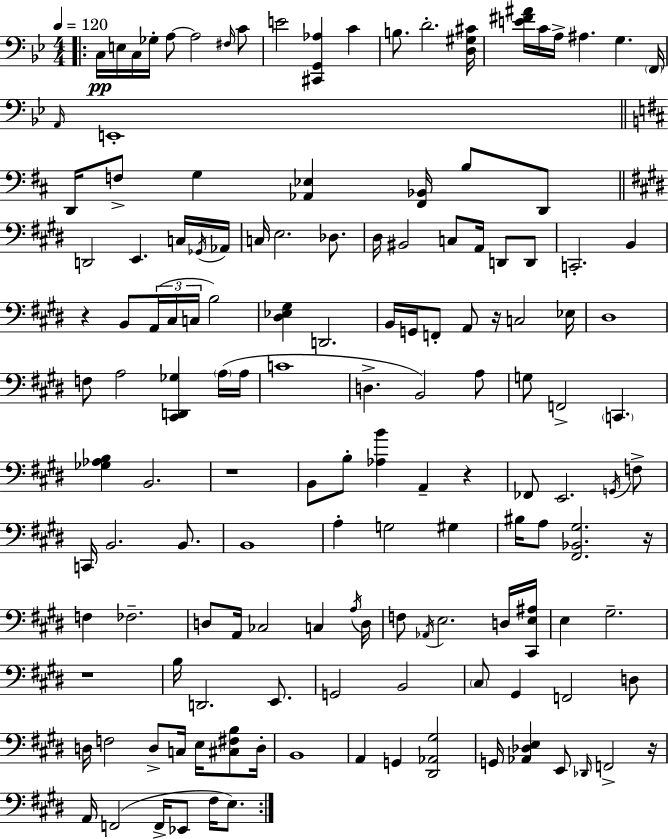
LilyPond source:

{
  \clef bass
  \numericTimeSignature
  \time 4/4
  \key g \minor
  \tempo 4 = 120
  \repeat volta 2 { \bar ".|:" c16\pp e16 c16 ges16-. a8~ a2 \grace { fis16 } c'8 | e'2 <cis, g, aes>4 c'4 | b8. d'2.-. <d gis cis'>16 | <e' fis' ais'>16 c'16 a16-> ais4. g4. \parenthesize f,16 | \break \grace { a,16 } e,1-. | \bar "||" \break \key b \minor d,16 f8-> g4 <aes, ees>4 <fis, bes,>16 b8 d,8 | \bar "||" \break \key e \major d,2 e,4. c16 \acciaccatura { ges,16 } aes,16 | c16 e2. des8. | dis16 bis,2 c8 a,16 d,8 d,8 | c,2.-. b,4 | \break r4 b,8 \tuplet 3/2 { a,16( cis16 c16 } b2) | <dis ees gis>4 d,2. | b,16 g,16 f,8-. a,8 r16 c2 ees16 | dis1 | \break f8 a2 <cis, d, ges>4 \parenthesize a16( a16 | c'1 | d4.-> b,2) a8 | g8 f,2-> \parenthesize c,4. | \break <ges aes b>4 b,2. | r1 | b,8 b8-. <aes b'>4 a,4-- r4 | fes,8 e,2. \acciaccatura { g,16 } f8-> | \break c,16 b,2. b,8. | b,1 | a4-. g2 gis4 | bis16 a8 <fis, bes, gis>2. r16 | \break f4 fes2.-- | d8 a,16 ces2 c4 \acciaccatura { a16 } d16 | f8 \acciaccatura { aes,16 } e2. d16 <cis, e ais>16 | e4 gis2.-- | \break r1 | b16 d,2. e,8. | g,2 b,2 | \parenthesize cis8 gis,4 f,2 d8 | \break d16 f2 d8-> c16 e16 <cis fis b>8 d16-. | b,1 | a,4 g,4 <dis, aes, gis>2 | g,16 <aes, des e>4 e,8 \grace { des,16 } f,2-> r16 | \break a,16 f,2( f,16-> ees,8 fis16 e8.) | }
}